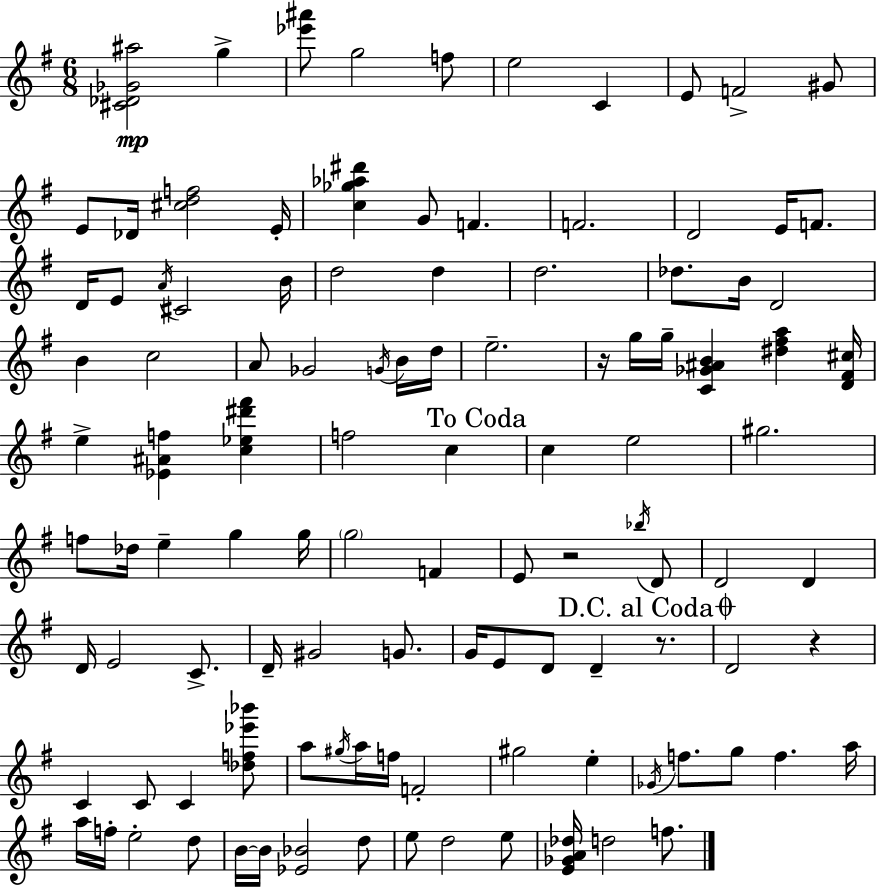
[C#4,Db4,Gb4,A#5]/h G5/q [Eb6,A#6]/e G5/h F5/e E5/h C4/q E4/e F4/h G#4/e E4/e Db4/s [C#5,D5,F5]/h E4/s [C5,Gb5,Ab5,D#6]/q G4/e F4/q. F4/h. D4/h E4/s F4/e. D4/s E4/e {A4/s} C#4/h B4/s D5/h D5/q D5/h. Db5/e. B4/s D4/h B4/q C5/h A4/e Gb4/h {G4/s} B4/s D5/s E5/h. R/s G5/s G5/s [C4,Gb4,A#4,B4]/q [D#5,F#5,A5]/q [D4,F#4,C#5]/s E5/q [Eb4,A#4,F5]/q [C5,Eb5,D#6,F#6]/q F5/h C5/q C5/q E5/h G#5/h. F5/e Db5/s E5/q G5/q G5/s G5/h F4/q E4/e R/h {Bb5/s} D4/e D4/h D4/q D4/s E4/h C4/e. D4/s G#4/h G4/e. G4/s E4/e D4/e D4/q R/e. D4/h R/q C4/q C4/e C4/q [Db5,F5,Eb6,Bb6]/e A5/e {G#5/s} A5/s F5/s F4/h G#5/h E5/q {Gb4/s} F5/e. G5/e F5/q. A5/s A5/s F5/s E5/h D5/e B4/s B4/s [Eb4,Bb4]/h D5/e E5/e D5/h E5/e [E4,Gb4,A4,Db5]/s D5/h F5/e.